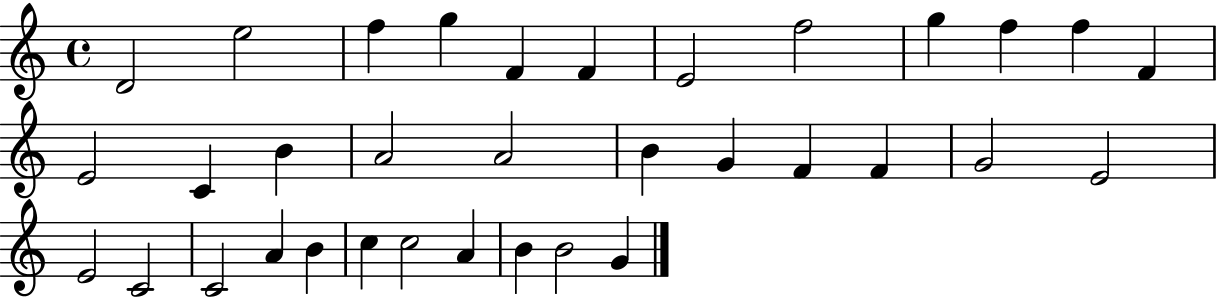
{
  \clef treble
  \time 4/4
  \defaultTimeSignature
  \key c \major
  d'2 e''2 | f''4 g''4 f'4 f'4 | e'2 f''2 | g''4 f''4 f''4 f'4 | \break e'2 c'4 b'4 | a'2 a'2 | b'4 g'4 f'4 f'4 | g'2 e'2 | \break e'2 c'2 | c'2 a'4 b'4 | c''4 c''2 a'4 | b'4 b'2 g'4 | \break \bar "|."
}